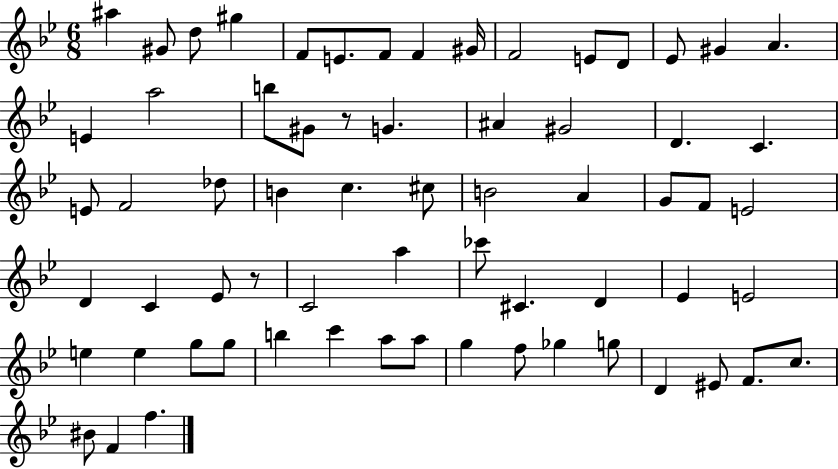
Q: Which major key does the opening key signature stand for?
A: Bb major